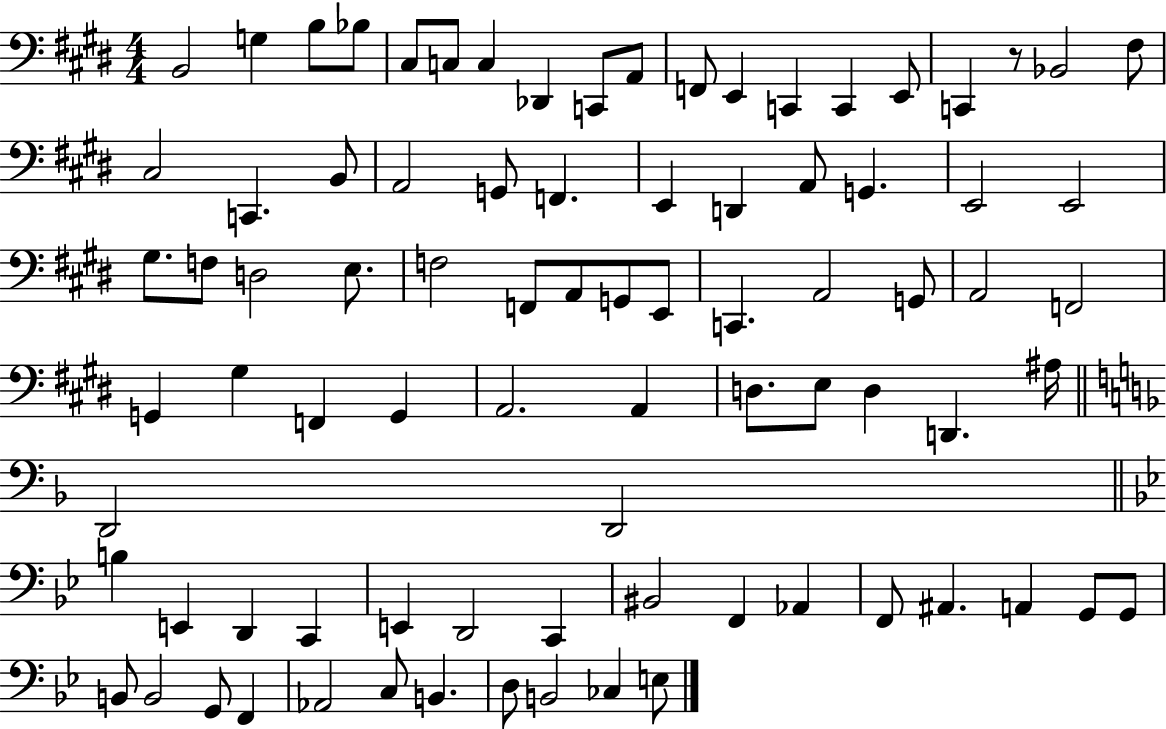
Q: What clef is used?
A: bass